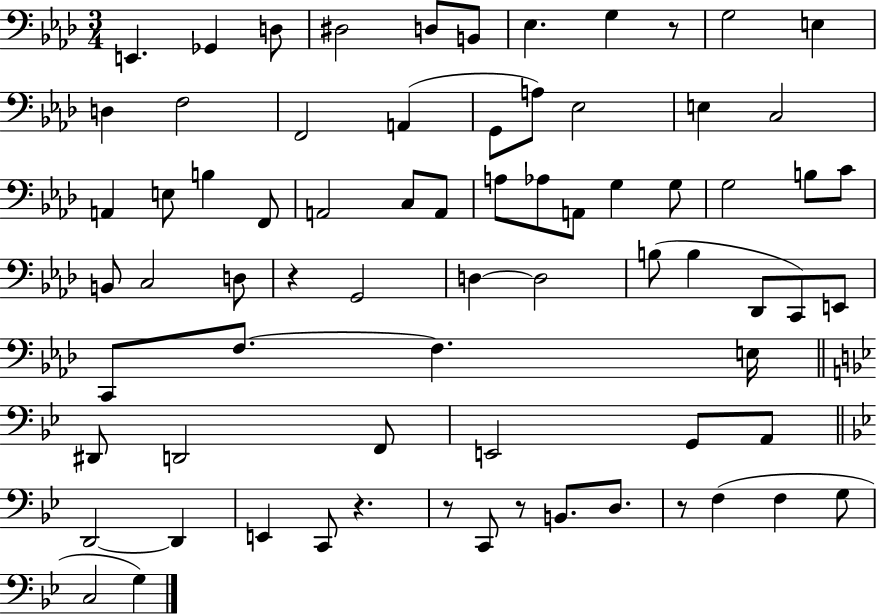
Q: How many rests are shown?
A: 6